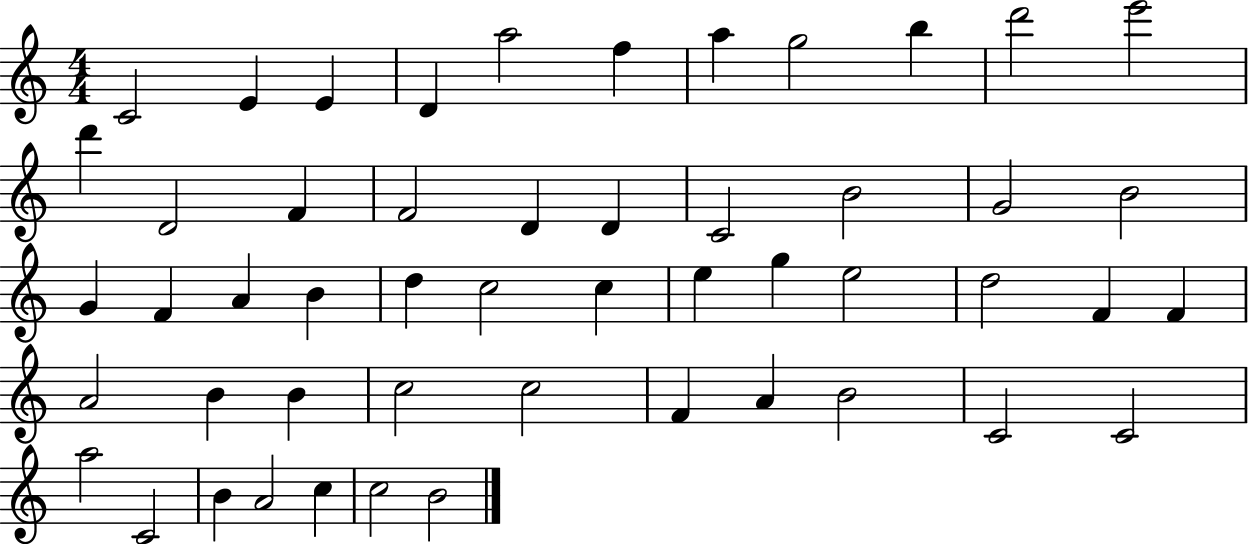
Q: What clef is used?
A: treble